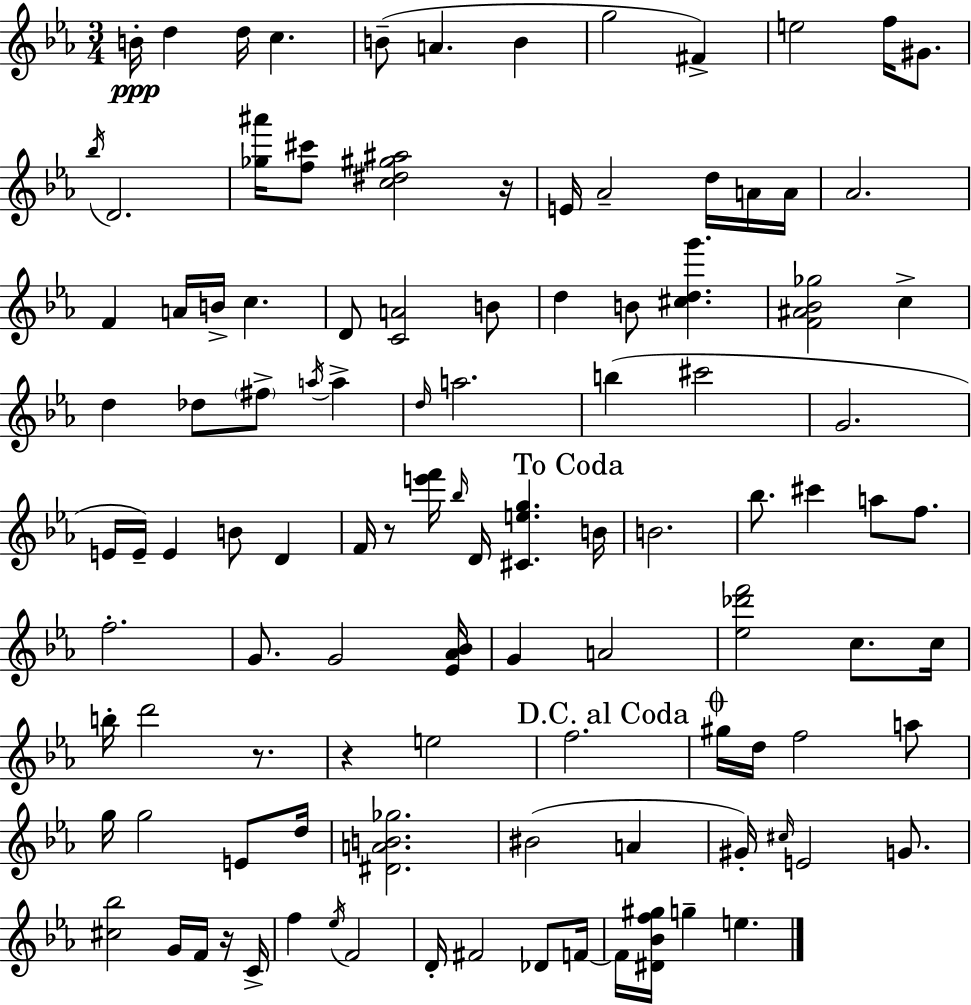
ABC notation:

X:1
T:
M:3/4
L:1/8
K:Cm
!ppp!.=B/2 d2 d/2 c3 | (!tenuto!=B =A3 =B2 | g4 !accent!^F2) | =e4 f/2 ^G3/2 |
{/b/2} D6 | [_g^a']/2 [f^c'] [=c^d^g^a]4 z/2 | =E/2 !tenuto!A4 d/2 =A/2 =A/2 | A6 |
F2 =A/2 !accent!=B/2 c3 | D [C=A]4 =B | d2 =B [^cdg']3 | [F^AB_g]4 !accent!c2 |
d2 _d !accent!^f {/=a/2} !accent!=a2 | {d/2} =a6 | (=b2 ^c'4 | G6 |
=E/2 !tenuto!=E/2) =E2 =B D2 | F/2 z [=e'f']/2 {b/2} D/2 [^C=eg]3 =B/2 "^To Coda"| =B6 | b3/2 ^c'2 =a f3/2 |
.f6 | G3/2 G4 [EAB]/2 | G2 =A4 | [e_d'f']4 c3/2 c/2 |
.=b/2 d'4 z3/2 | z2 =e4 | f6 "^D.C. al Coda"| !coda!^g/2 d/2 f4 =a |
g/2 g4 =E d/2 | [^D=A=B_g]6 | (^B4 =A2 | .^G/2) {^c/2} =E4 =G3/2 |
[^cb]4 G/2 F/2 z/2 !accent!=C/2 | f2 {/e/2} F4 | .D/2 ^F4 _D =F/2- | F/2 [^DBf^g]/2 !tenuto!=g2 =e3 |]